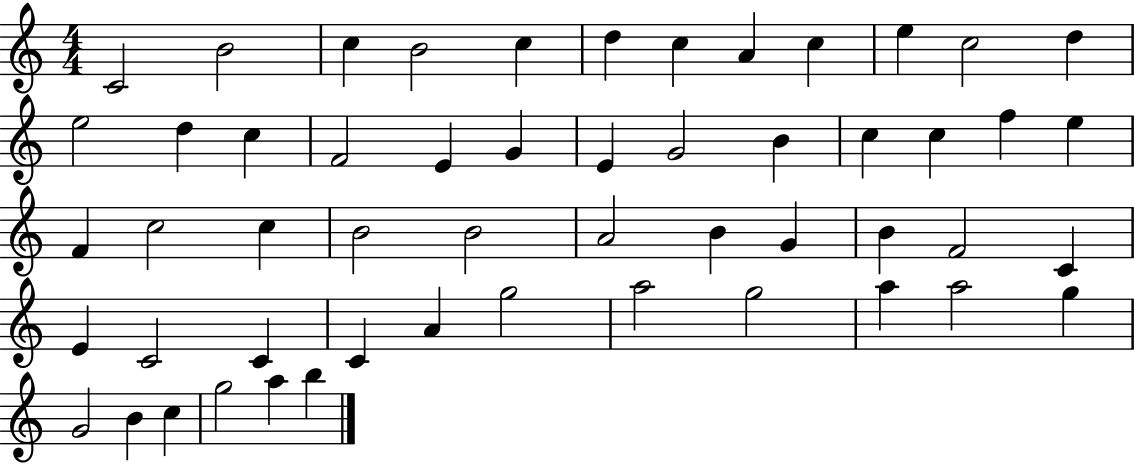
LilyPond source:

{
  \clef treble
  \numericTimeSignature
  \time 4/4
  \key c \major
  c'2 b'2 | c''4 b'2 c''4 | d''4 c''4 a'4 c''4 | e''4 c''2 d''4 | \break e''2 d''4 c''4 | f'2 e'4 g'4 | e'4 g'2 b'4 | c''4 c''4 f''4 e''4 | \break f'4 c''2 c''4 | b'2 b'2 | a'2 b'4 g'4 | b'4 f'2 c'4 | \break e'4 c'2 c'4 | c'4 a'4 g''2 | a''2 g''2 | a''4 a''2 g''4 | \break g'2 b'4 c''4 | g''2 a''4 b''4 | \bar "|."
}